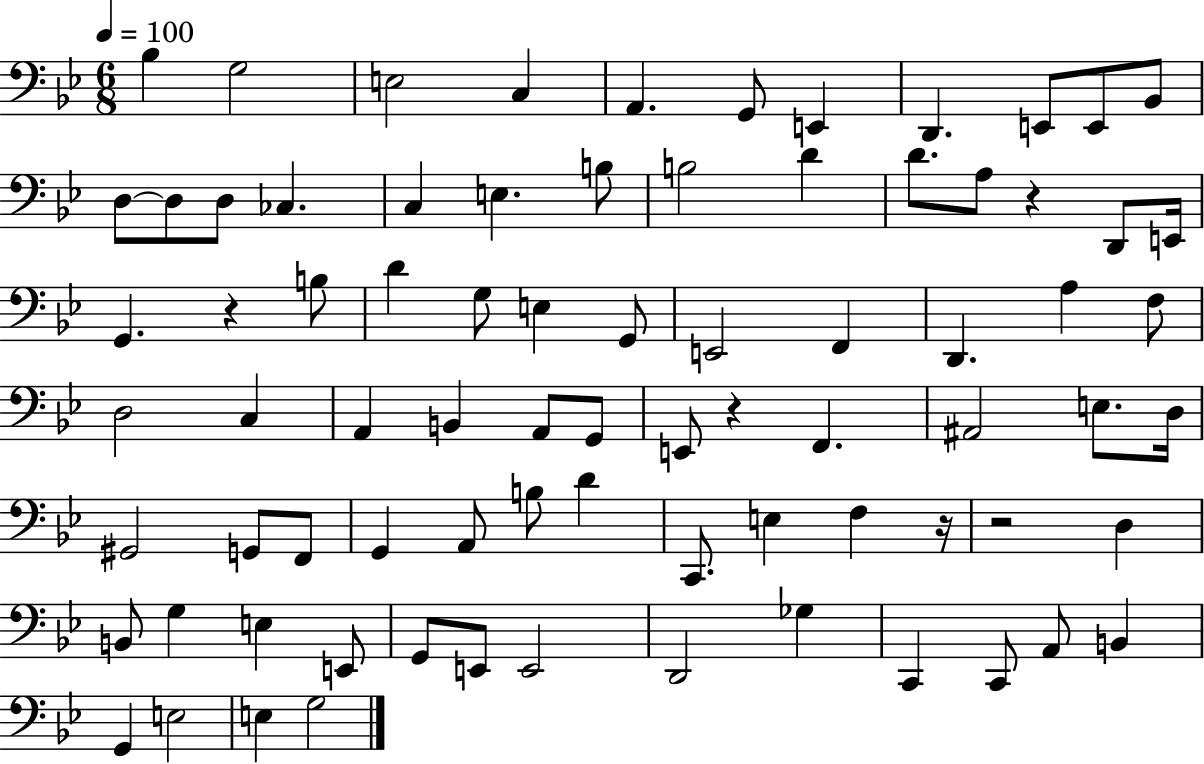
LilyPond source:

{
  \clef bass
  \numericTimeSignature
  \time 6/8
  \key bes \major
  \tempo 4 = 100
  bes4 g2 | e2 c4 | a,4. g,8 e,4 | d,4. e,8 e,8 bes,8 | \break d8~ d8 d8 ces4. | c4 e4. b8 | b2 d'4 | d'8. a8 r4 d,8 e,16 | \break g,4. r4 b8 | d'4 g8 e4 g,8 | e,2 f,4 | d,4. a4 f8 | \break d2 c4 | a,4 b,4 a,8 g,8 | e,8 r4 f,4. | ais,2 e8. d16 | \break gis,2 g,8 f,8 | g,4 a,8 b8 d'4 | c,8. e4 f4 r16 | r2 d4 | \break b,8 g4 e4 e,8 | g,8 e,8 e,2 | d,2 ges4 | c,4 c,8 a,8 b,4 | \break g,4 e2 | e4 g2 | \bar "|."
}